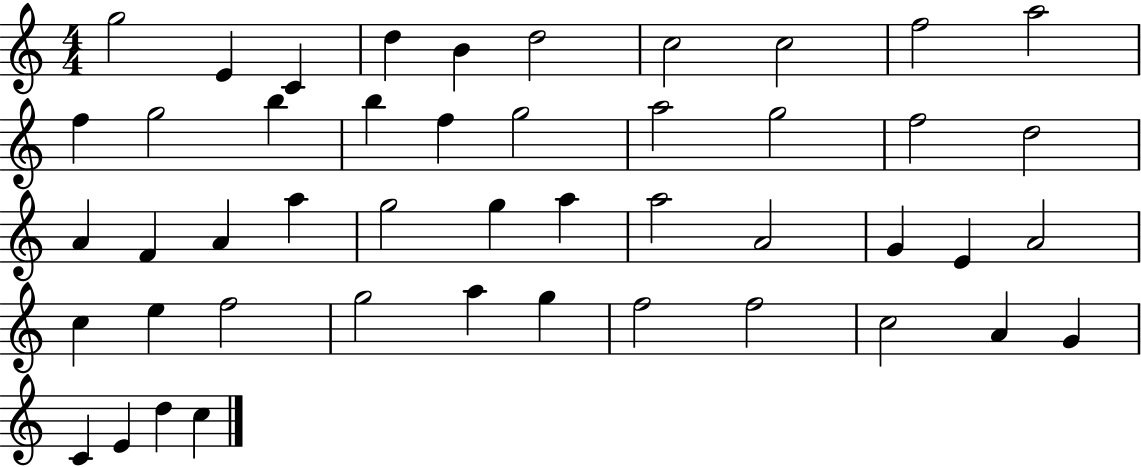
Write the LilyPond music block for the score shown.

{
  \clef treble
  \numericTimeSignature
  \time 4/4
  \key c \major
  g''2 e'4 c'4 | d''4 b'4 d''2 | c''2 c''2 | f''2 a''2 | \break f''4 g''2 b''4 | b''4 f''4 g''2 | a''2 g''2 | f''2 d''2 | \break a'4 f'4 a'4 a''4 | g''2 g''4 a''4 | a''2 a'2 | g'4 e'4 a'2 | \break c''4 e''4 f''2 | g''2 a''4 g''4 | f''2 f''2 | c''2 a'4 g'4 | \break c'4 e'4 d''4 c''4 | \bar "|."
}